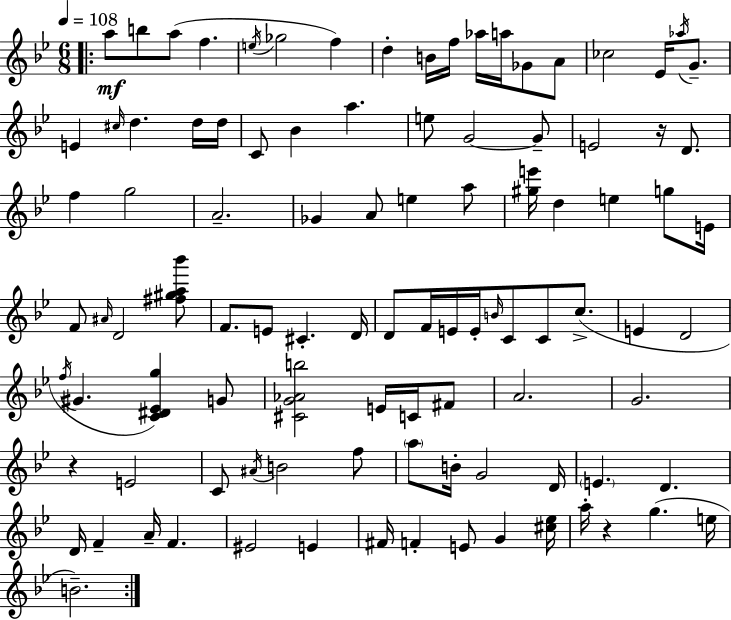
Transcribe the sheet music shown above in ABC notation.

X:1
T:
M:6/8
L:1/8
Q:1/4=108
K:Bb
|: !mf!a =b (a f3 | {/=e/2} _g4 f2) | .d2 =B/2 f/2 _a/2 =a/2 _G =A | _c4 E/2 {/_a/2} !tenuto!G3/2 |
=E2 {^c/2} d3 d/2 d/2 | C B2 a3 | =e G4- !tenuto!G | =E4 z/2 D3/2 |
f2 g4 | !tenuto!A6 | _G2 A =e2 a | [^g=e']/2 d2 =e2 =g =E/2 |
F {^A/2} D4 [^f^g=ab'] | F3/2 =E .^C3 D/2 | D F/2 =E/2 .=E/2 {=B/2} C C (!accent!c3/2 | =E2 D4 |
{/f/2} ^G3 [C^DE=g]2) =G | [^CG_A=b]4 =E/2 =C/2 ^F | A6 | G6 |
z2 =E4 | C {/^A/2} =B4 f | a .=B/2 G4 D/2 | =E3 D3 |
D/2 !tenuto!F2 !tenuto!A/2 F3 | ^E4 =E2 | ^F/2 .=F2 =E G2 [^c_e]/2 | .a/2 z2 (g3 =e/2 |
!tenuto!=B6) :|